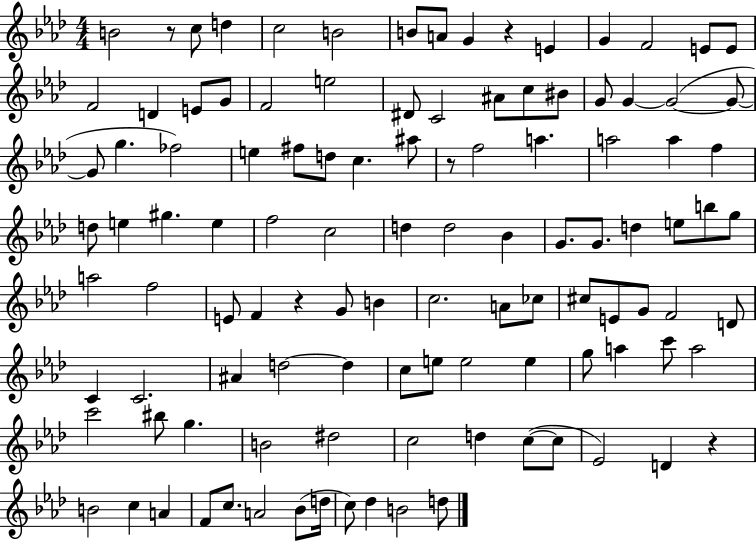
X:1
T:
M:4/4
L:1/8
K:Ab
=B4 z c =d2 | c4 =B4 | =B =A G2 z2 =E2 | G2 F4 =E =E |
F4 =D2 =E G | F4 =e4 | ^D C4 ^A c ^B | G G2- (G4- G- |
G g3 _f4) | =e2 ^f =d c3 ^a | z f4 =a3 | =a4 =a2 f2 |
=d =e2 ^g3 =e2 | f4 c4 | =d2 =d4 B2 | G3/2 G3/2 =d2 =e =b g |
=a4 f4 | =E F2 z2 G =B2 | c6 =A _c | ^c =E G F4 =D |
C2 C6 | ^A2 =d4- =d2 | c =e =e4 =e2 | g =a2 c' =a4 |
c'4 ^b g3 | =B4 ^d4 | c4 =d2 (c- c | E4) =D2 z2 |
=B4 c2 =A2 | F c3/2 =A4 (B =d/2 | c) d2 =B4 =d |]